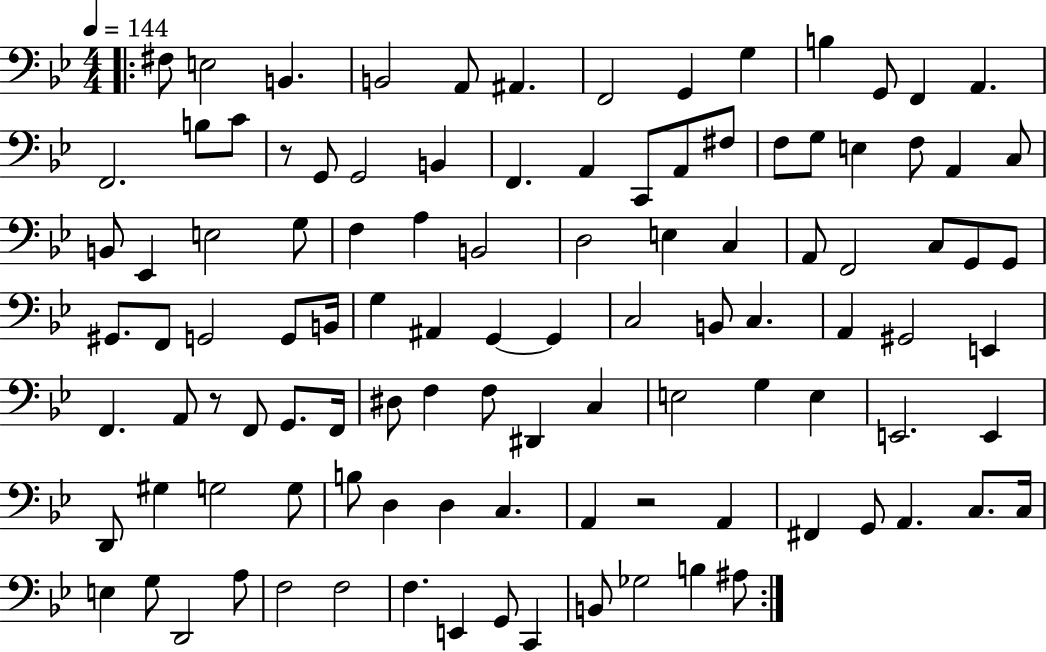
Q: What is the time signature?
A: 4/4